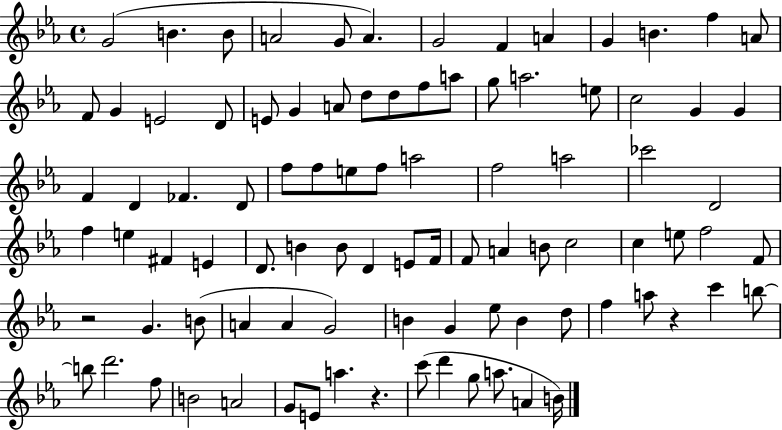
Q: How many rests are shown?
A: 3